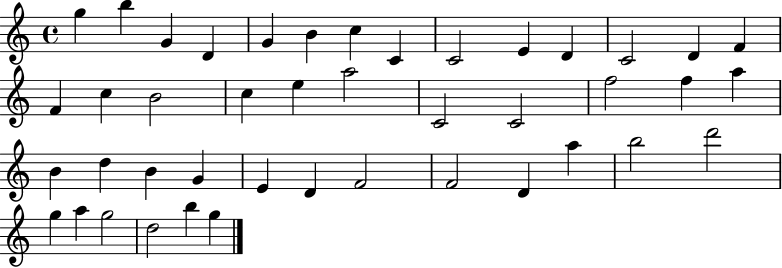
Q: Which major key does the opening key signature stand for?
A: C major